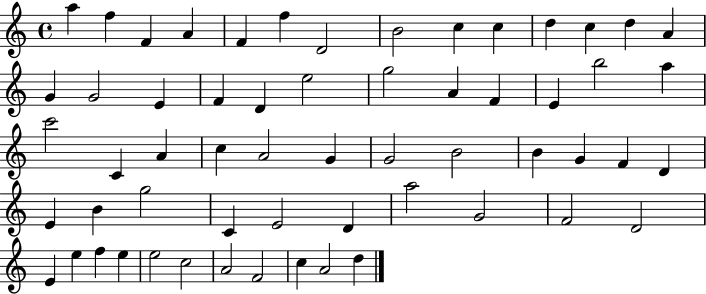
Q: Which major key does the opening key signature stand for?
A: C major